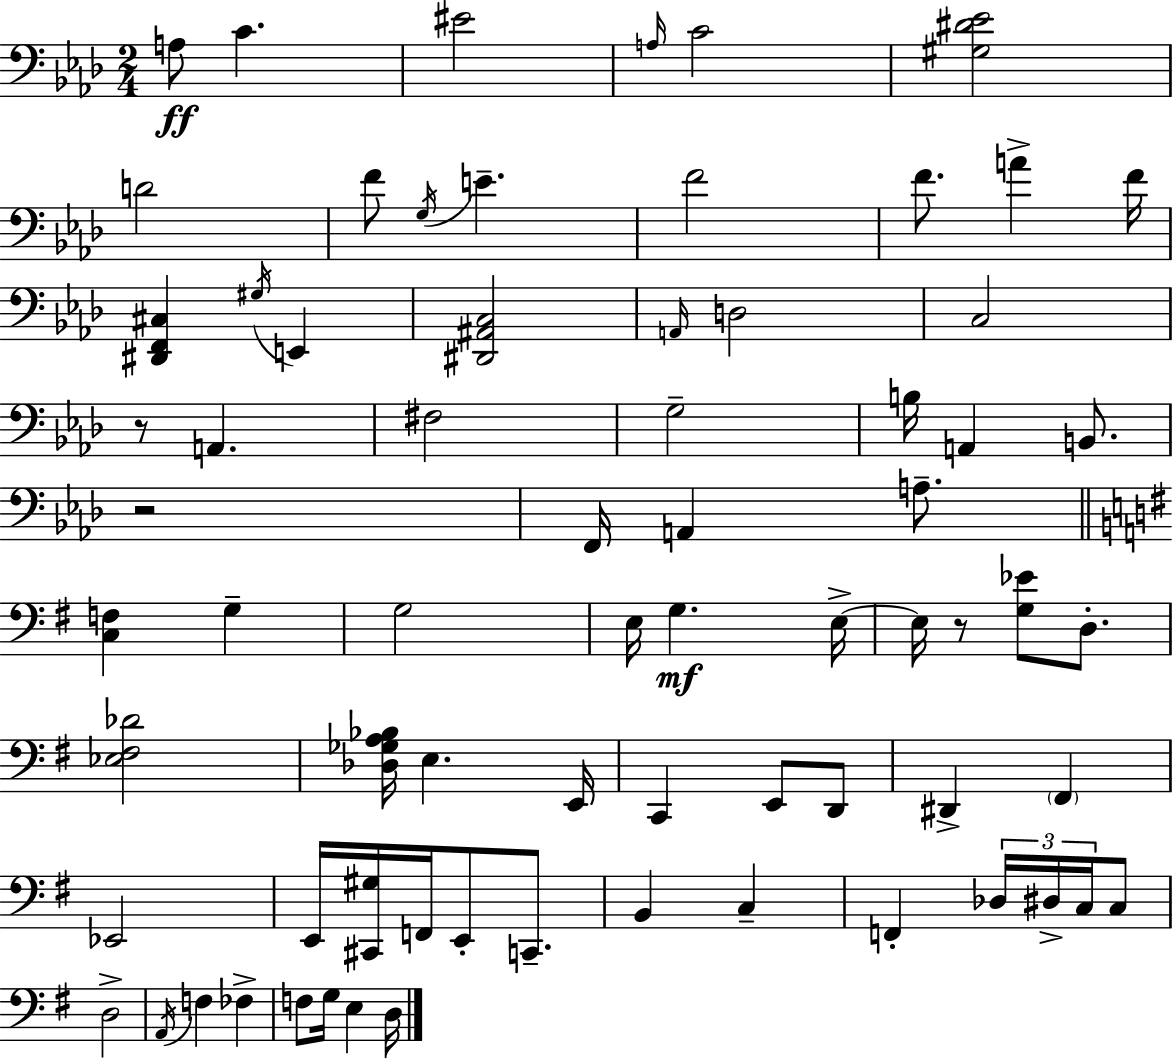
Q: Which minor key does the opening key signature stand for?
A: F minor